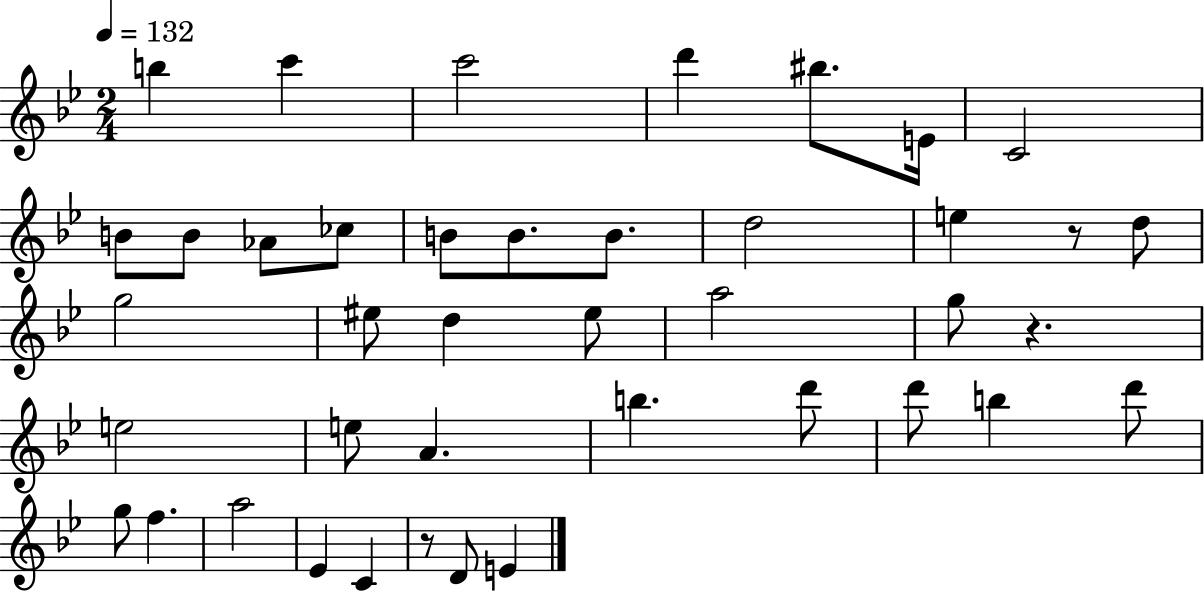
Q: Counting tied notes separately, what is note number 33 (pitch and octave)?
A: F5